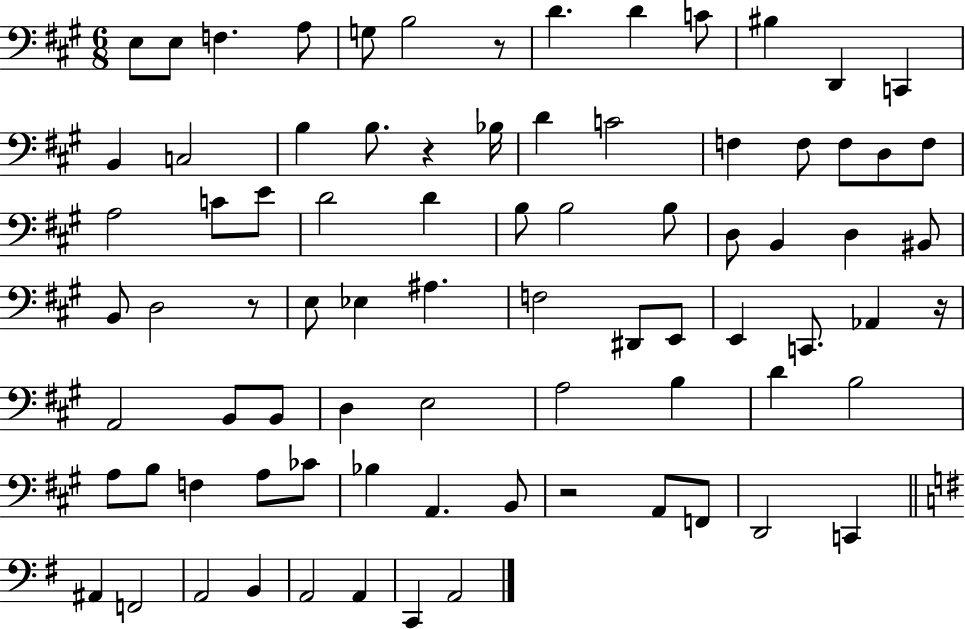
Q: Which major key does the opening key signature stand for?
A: A major